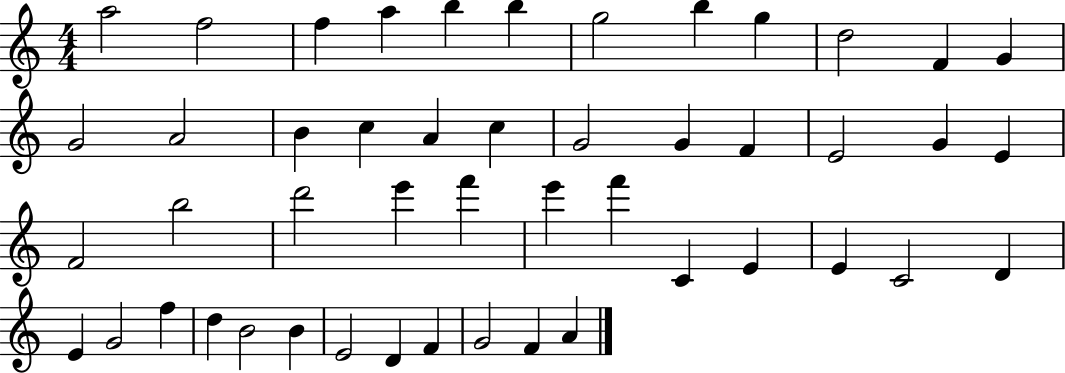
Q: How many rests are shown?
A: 0